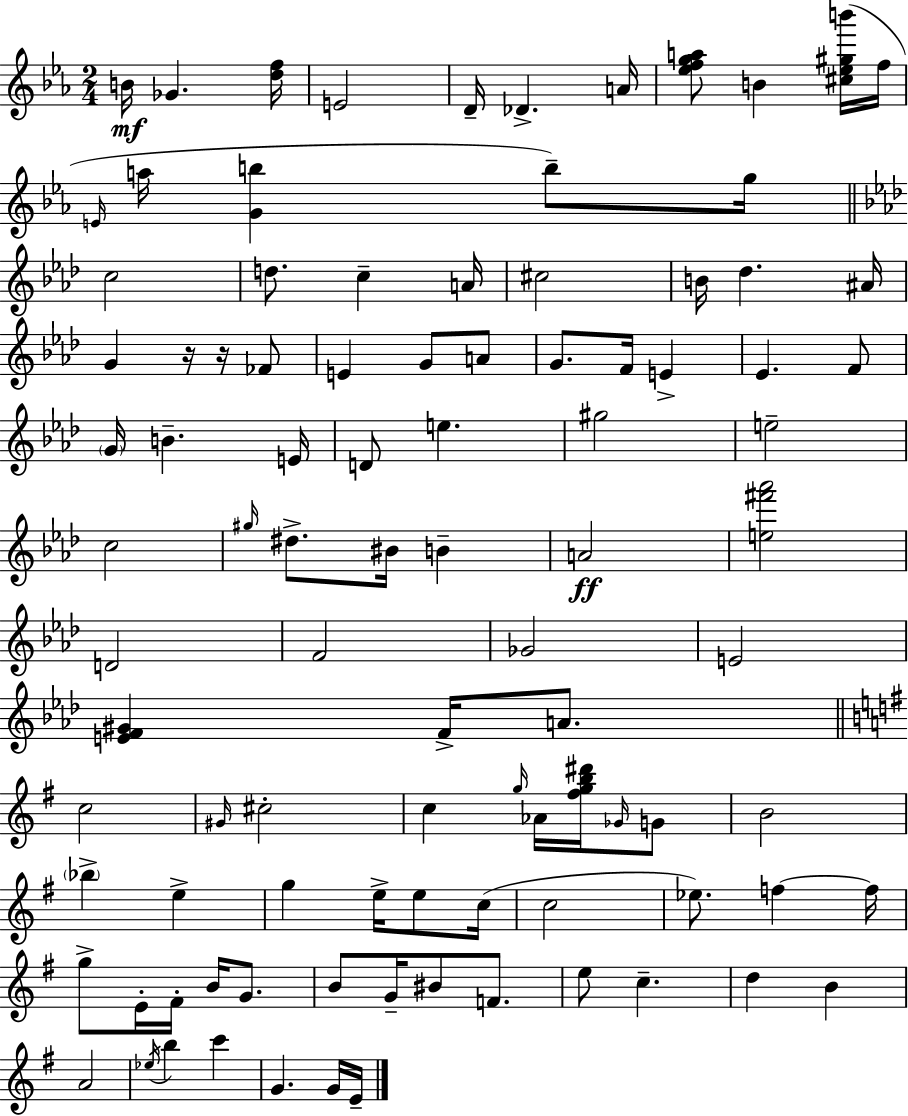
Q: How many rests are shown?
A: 2